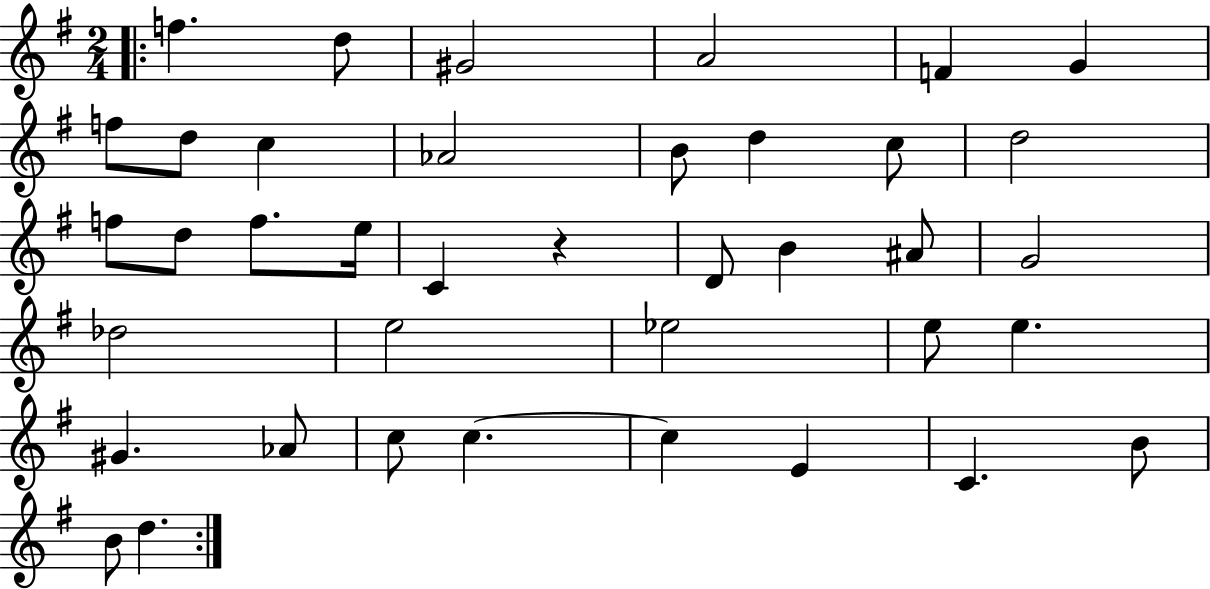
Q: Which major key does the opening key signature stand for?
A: G major